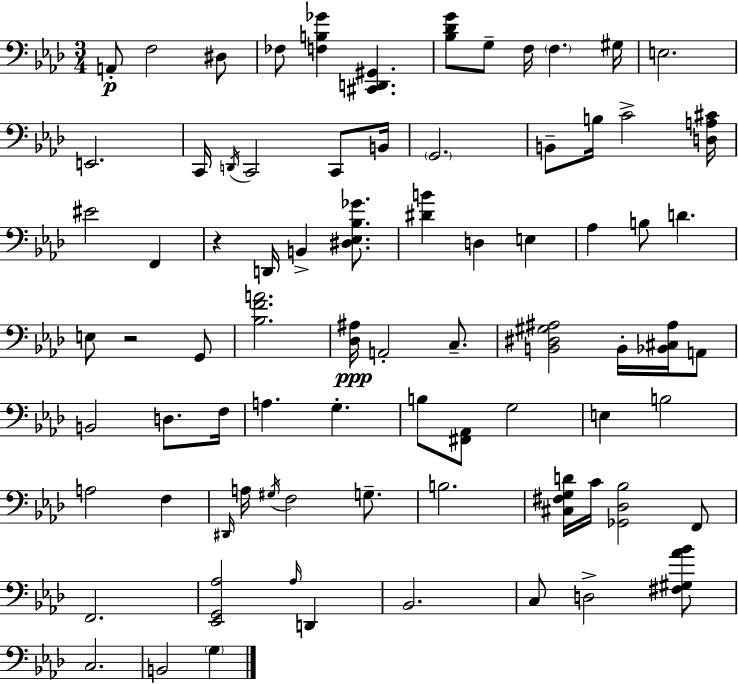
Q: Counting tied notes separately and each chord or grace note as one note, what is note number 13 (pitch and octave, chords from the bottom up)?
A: E2